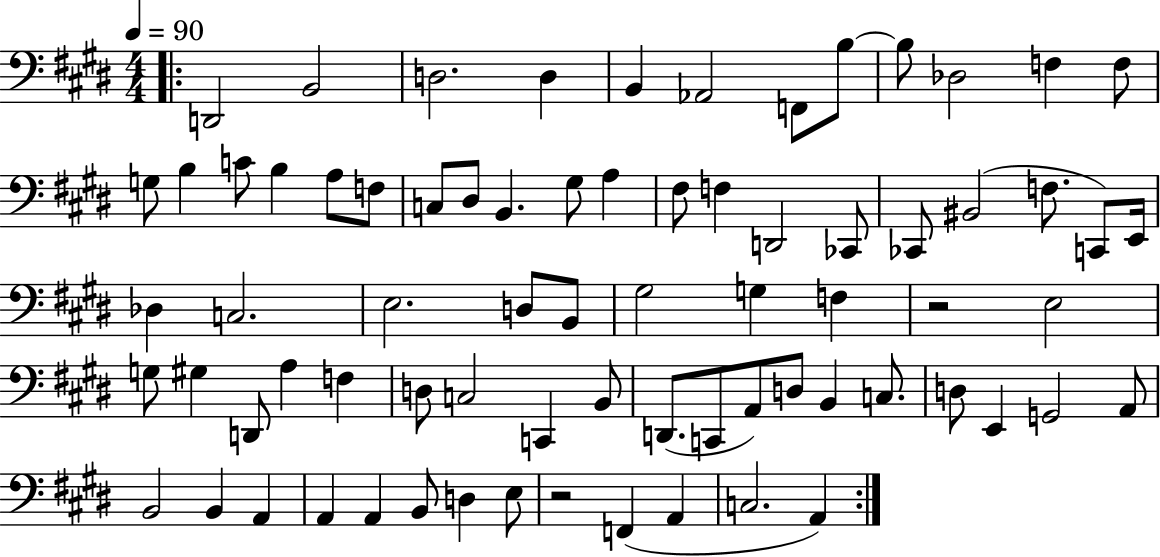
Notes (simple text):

D2/h B2/h D3/h. D3/q B2/q Ab2/h F2/e B3/e B3/e Db3/h F3/q F3/e G3/e B3/q C4/e B3/q A3/e F3/e C3/e D#3/e B2/q. G#3/e A3/q F#3/e F3/q D2/h Cb2/e Cb2/e B#2/h F3/e. C2/e E2/s Db3/q C3/h. E3/h. D3/e B2/e G#3/h G3/q F3/q R/h E3/h G3/e G#3/q D2/e A3/q F3/q D3/e C3/h C2/q B2/e D2/e. C2/e A2/e D3/e B2/q C3/e. D3/e E2/q G2/h A2/e B2/h B2/q A2/q A2/q A2/q B2/e D3/q E3/e R/h F2/q A2/q C3/h. A2/q